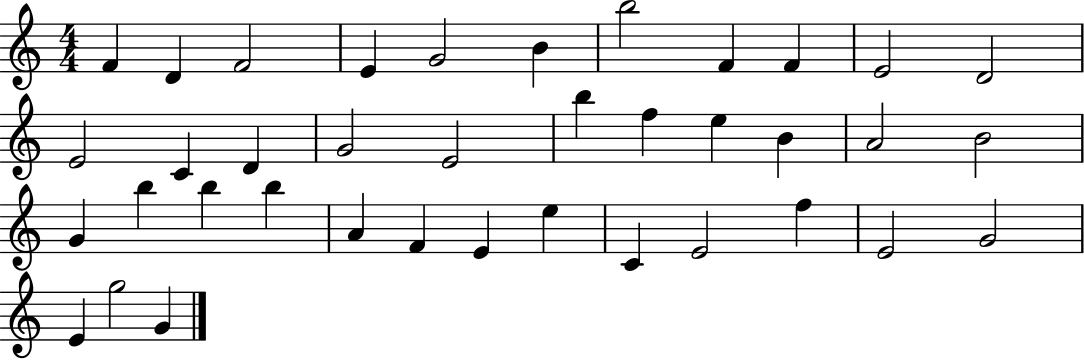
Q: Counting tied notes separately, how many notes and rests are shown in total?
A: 38